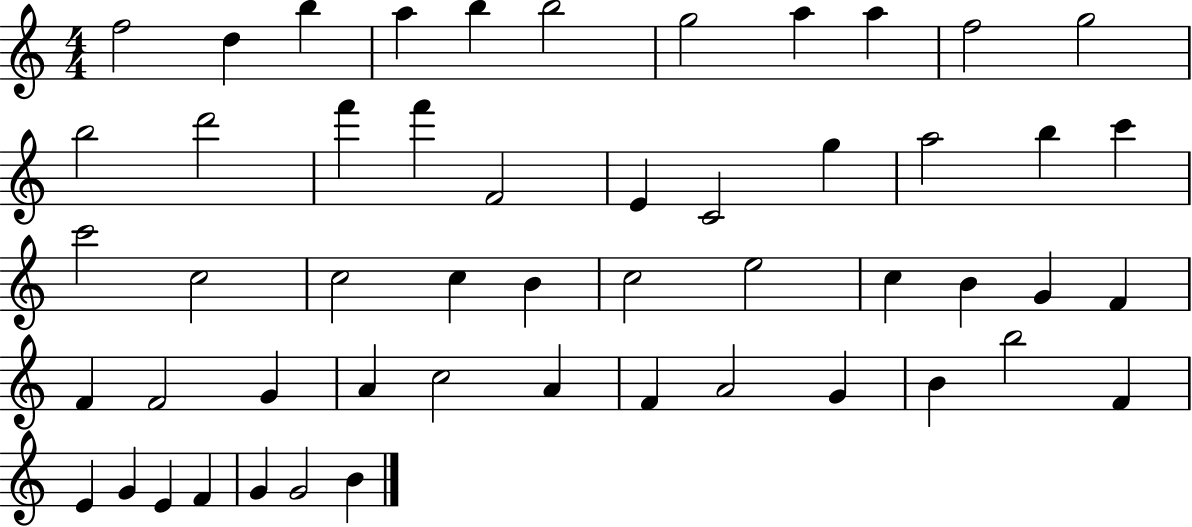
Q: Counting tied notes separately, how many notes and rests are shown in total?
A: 52